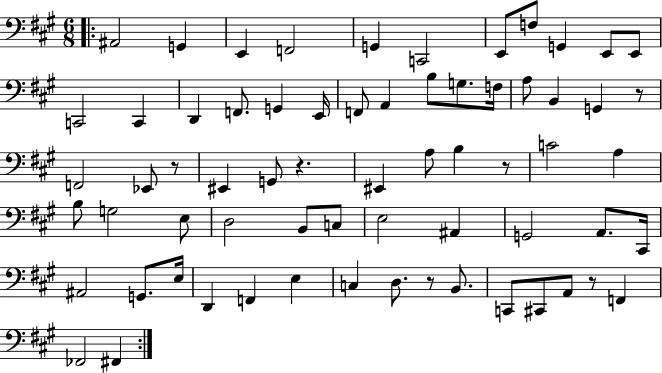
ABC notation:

X:1
T:
M:6/8
L:1/8
K:A clef=bass
|: ^A,,4 =G,,2 | E,,2 =F,,4 | =G,,2 =C,,4 | E,, =F, =G,,2 E,, E,, |
=C,,4 =C,,2 | D,,2 =F,,3/2 =G,,2 E,,/2 | =F,, A,,2 B, =G,3/2 =F,/2 | A, B,,2 =G,,2 z |
=F,,4 _E,, z | ^E,,2 =G,, z3 | ^E,,2 A, B,2 z | =C4 A,2 |
B, =G,4 E, | D,4 B,, =C, | E,4 ^A,,2 | =G,,4 A,,3/2 C,,/2 |
^A,,4 =G,,3/2 E,/2 | D,,2 =F,,2 E,2 | =C,2 D,3/2 z B,,3/2 | =C,, ^C,, A,, z =F,,2 |
_F,,4 ^F,,2 :|